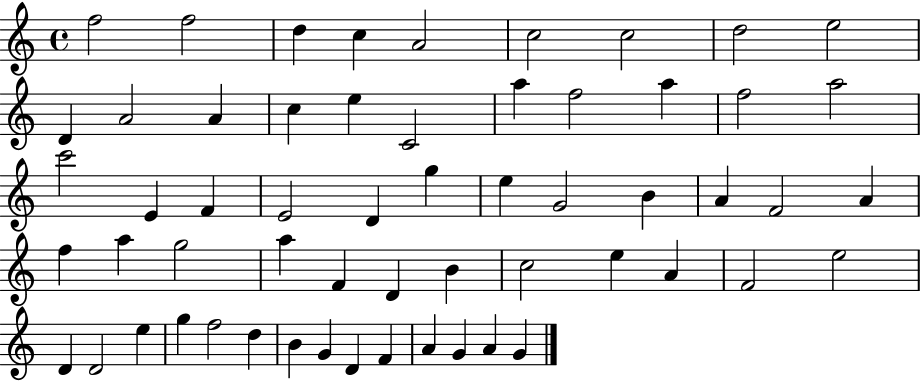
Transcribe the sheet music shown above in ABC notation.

X:1
T:
M:C
L:1/8
K:C
f4 f4 | d2 c2 A4 | c4 c4 | d4 e4 |
D2 A4 A2 | c2 e2 C4 | a2 f4 a2 | f4 a4 |
c'4 E2 F2 | E4 D2 g2 | e2 G4 B2 | A2 F4 A2 |
f2 a2 g4 | a2 F2 D2 B2 | c4 e2 A2 | F4 e4 |
D2 D4 e2 | g2 f4 d2 | B2 G2 D2 F2 | A2 G2 A2 G2 |]